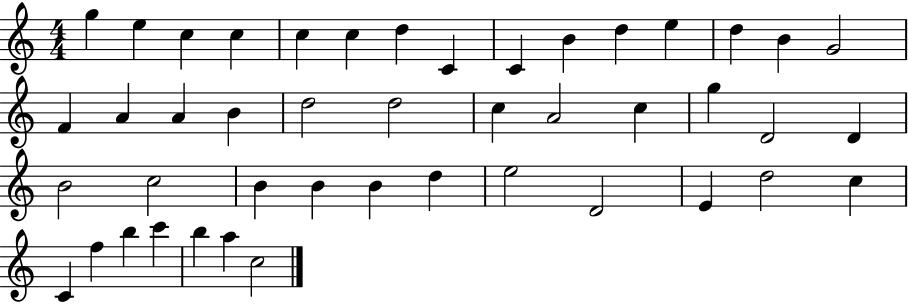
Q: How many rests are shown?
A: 0